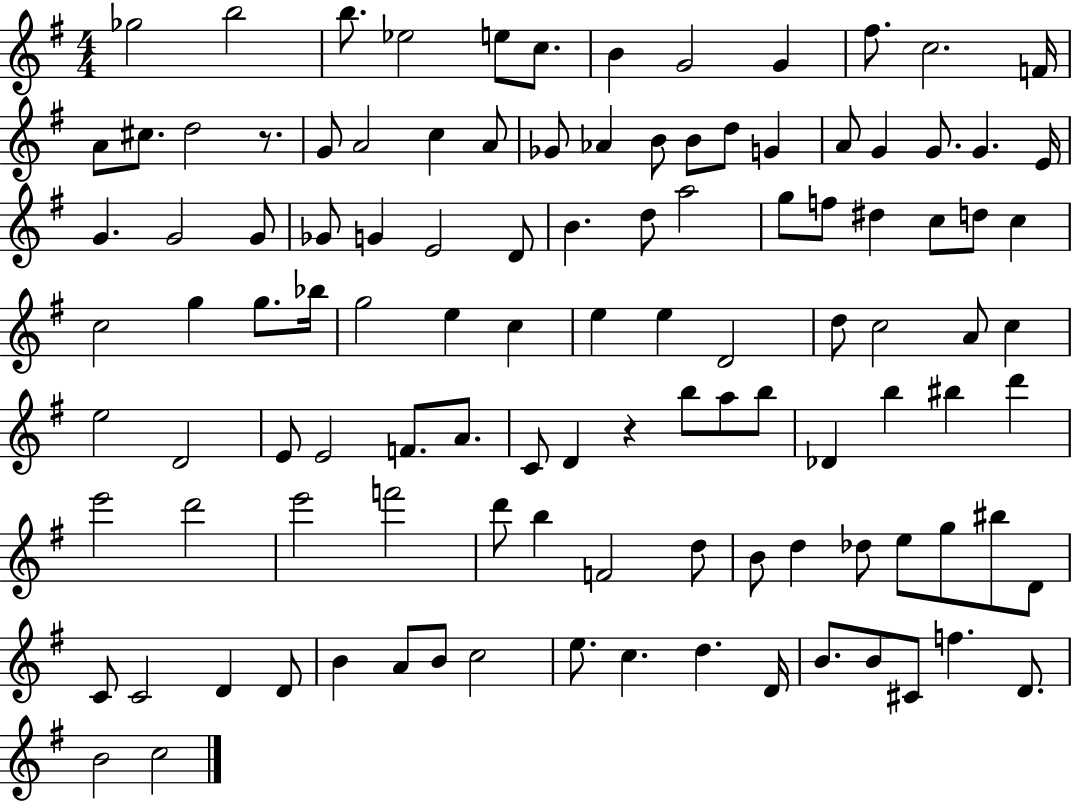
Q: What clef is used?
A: treble